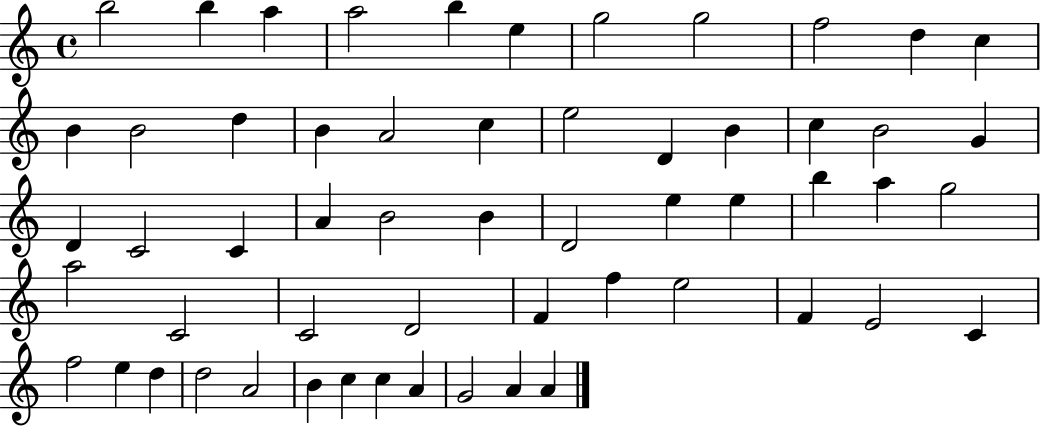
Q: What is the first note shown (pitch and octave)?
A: B5